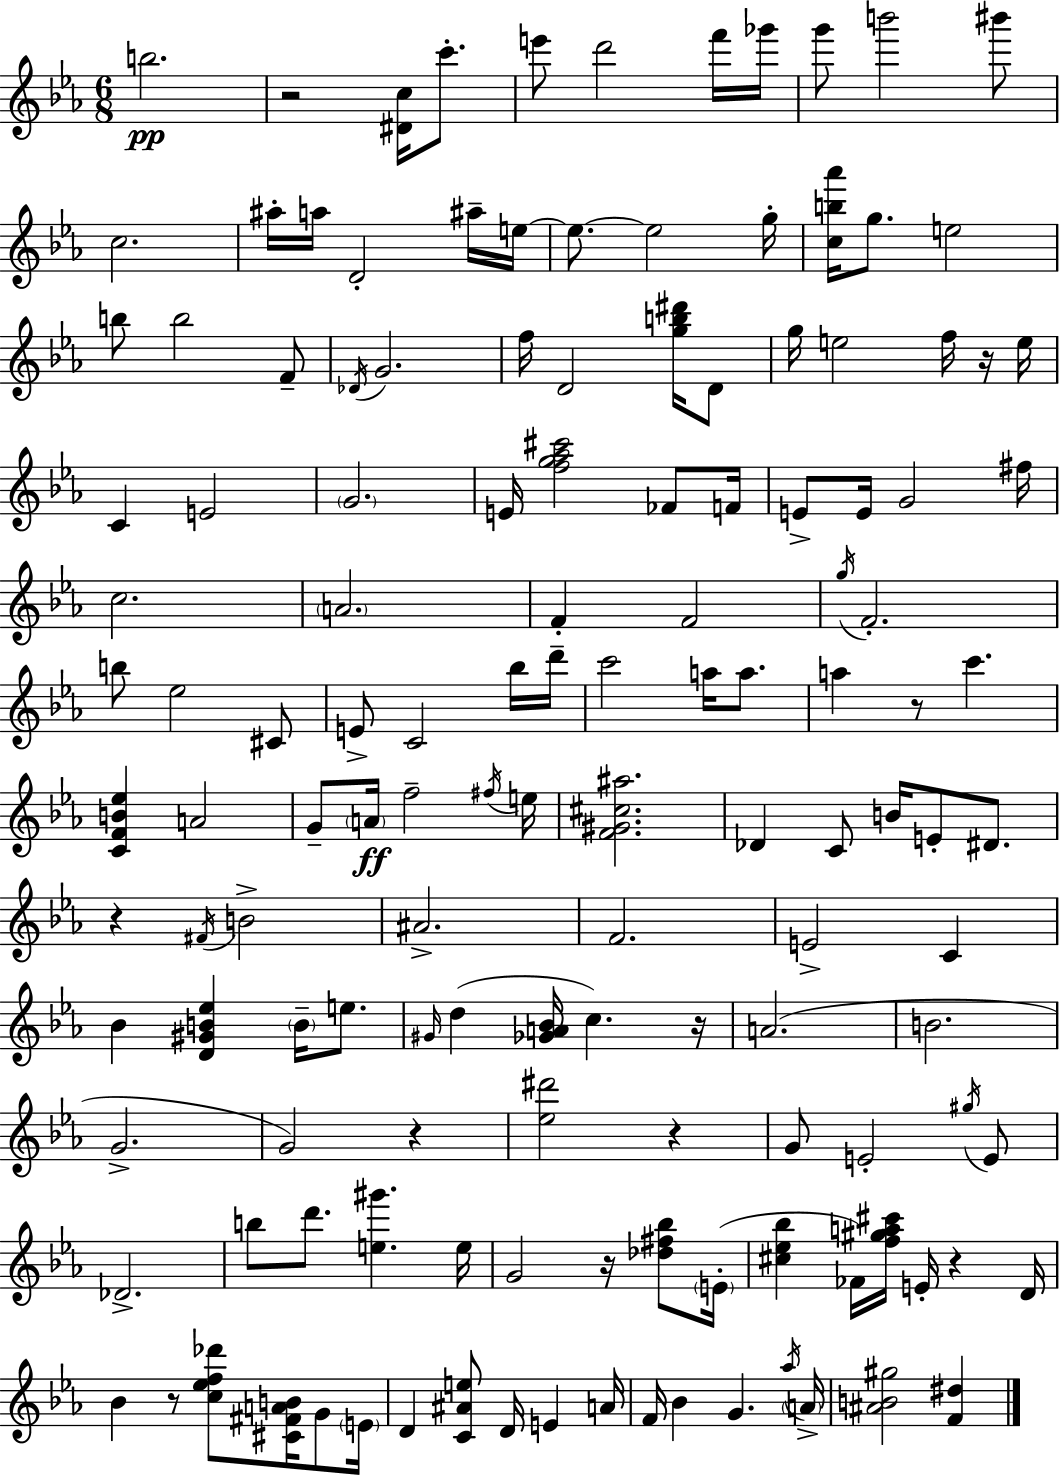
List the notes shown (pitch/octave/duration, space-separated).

B5/h. R/h [D#4,C5]/s C6/e. E6/e D6/h F6/s Gb6/s G6/e B6/h B#6/e C5/h. A#5/s A5/s D4/h A#5/s E5/s E5/e. E5/h G5/s [C5,B5,Ab6]/s G5/e. E5/h B5/e B5/h F4/e {Db4/s} G4/h. F5/s D4/h [G5,B5,D#6]/s D4/e G5/s E5/h F5/s R/s E5/s C4/q E4/h G4/h. E4/s [F5,G5,Ab5,C#6]/h Fb4/e F4/s E4/e E4/s G4/h F#5/s C5/h. A4/h. F4/q F4/h {G5/s} F4/h. B5/e Eb5/h C#4/e E4/e C4/h Bb5/s D6/s C6/h A5/s A5/e. A5/q R/e C6/q. [C4,F4,B4,Eb5]/q A4/h G4/e A4/s F5/h {F#5/s} E5/s [F4,G#4,C#5,A#5]/h. Db4/q C4/e B4/s E4/e D#4/e. R/q {F#4/s} B4/h A#4/h. F4/h. E4/h C4/q Bb4/q [D4,G#4,B4,Eb5]/q B4/s E5/e. {G#4/s} D5/q [Gb4,A4,Bb4]/s C5/q. R/s A4/h. B4/h. G4/h. G4/h R/q [Eb5,D#6]/h R/q G4/e E4/h {G#5/s} E4/e Db4/h. B5/e D6/e. [E5,G#6]/q. E5/s G4/h R/s [Db5,F#5,Bb5]/e E4/s [C#5,Eb5,Bb5]/q Fb4/s [F5,G#5,A5,C#6]/s E4/s R/q D4/s Bb4/q R/e [C5,Eb5,F5,Db6]/e [C#4,F#4,A4,B4]/s G4/e E4/s D4/q [C4,A#4,E5]/e D4/s E4/q A4/s F4/s Bb4/q G4/q. {Ab5/s} A4/s [A#4,B4,G#5]/h [F4,D#5]/q